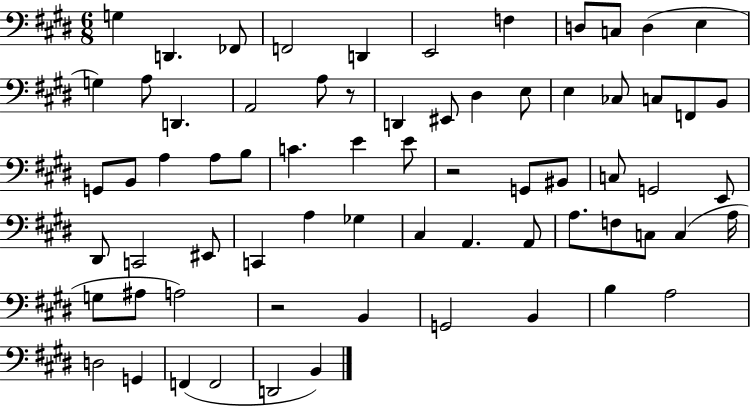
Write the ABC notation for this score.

X:1
T:
M:6/8
L:1/8
K:E clef=bass
=G,2 =D,,3 _F,, | =F,,4 =D,,2 | E,,4 =F,2 | =D, =C, (=D,2 E,2 |
=G,2) A, =D,,3 | A,,4 A, z | =D,,2 ^E,, ^D,2 =E, | E,2 _C, =C, =F,, B,, |
=G,, B,, A,2 A, B, | =C3 E2 E | z4 =G,, ^B,, | =C, =G,,4 E,, |
D,, =C,,4 ^E,, | =C,,2 A,2 _G,2 | C,2 A,,3 A,, | A,3/2 =F, =C, (=C,2 A,/2 |
=G, ^A, =A,4) | z4 B,,2 | =G,,4 B,,2 | B,2 A,4 |
=D,4 =G,,2 | (=F,,2 =F,,4 | =D,,4 B,,2) |]